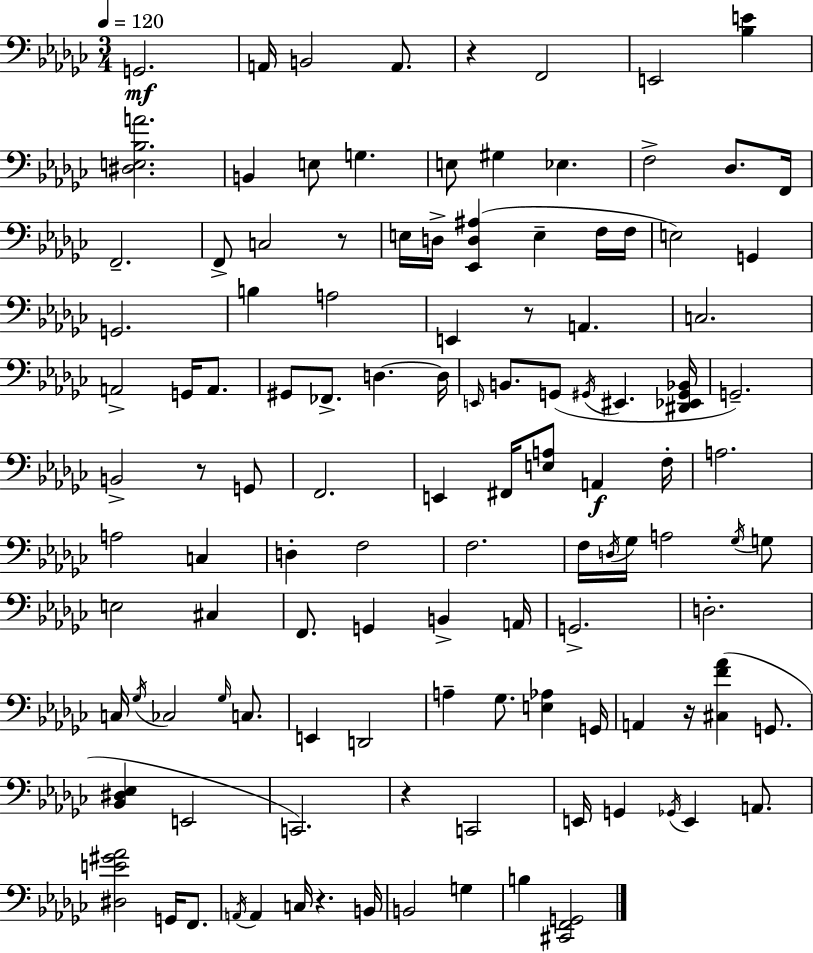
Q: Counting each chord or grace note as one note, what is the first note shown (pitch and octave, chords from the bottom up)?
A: G2